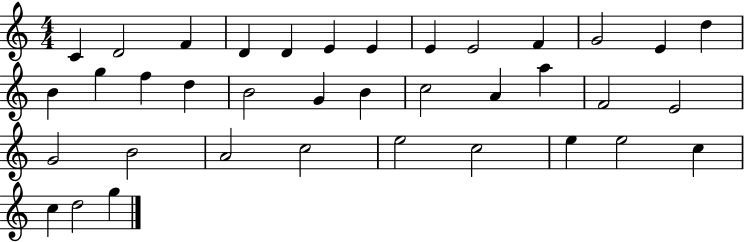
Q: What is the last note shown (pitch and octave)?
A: G5